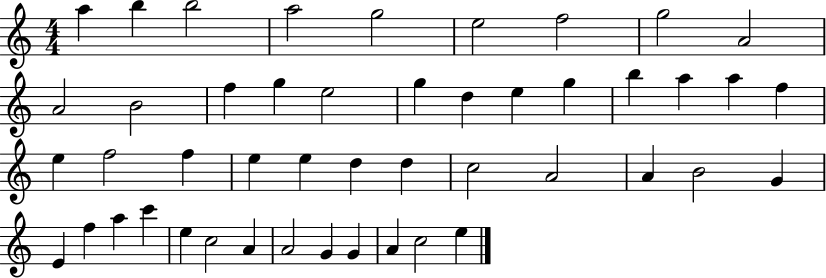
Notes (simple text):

A5/q B5/q B5/h A5/h G5/h E5/h F5/h G5/h A4/h A4/h B4/h F5/q G5/q E5/h G5/q D5/q E5/q G5/q B5/q A5/q A5/q F5/q E5/q F5/h F5/q E5/q E5/q D5/q D5/q C5/h A4/h A4/q B4/h G4/q E4/q F5/q A5/q C6/q E5/q C5/h A4/q A4/h G4/q G4/q A4/q C5/h E5/q